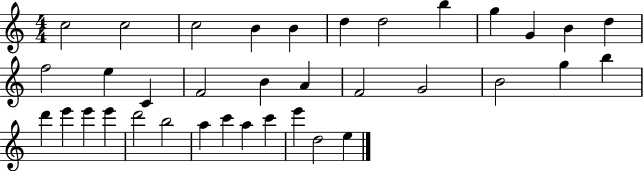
C5/h C5/h C5/h B4/q B4/q D5/q D5/h B5/q G5/q G4/q B4/q D5/q F5/h E5/q C4/q F4/h B4/q A4/q F4/h G4/h B4/h G5/q B5/q D6/q E6/q E6/q E6/q D6/h B5/h A5/q C6/q A5/q C6/q E6/q D5/h E5/q